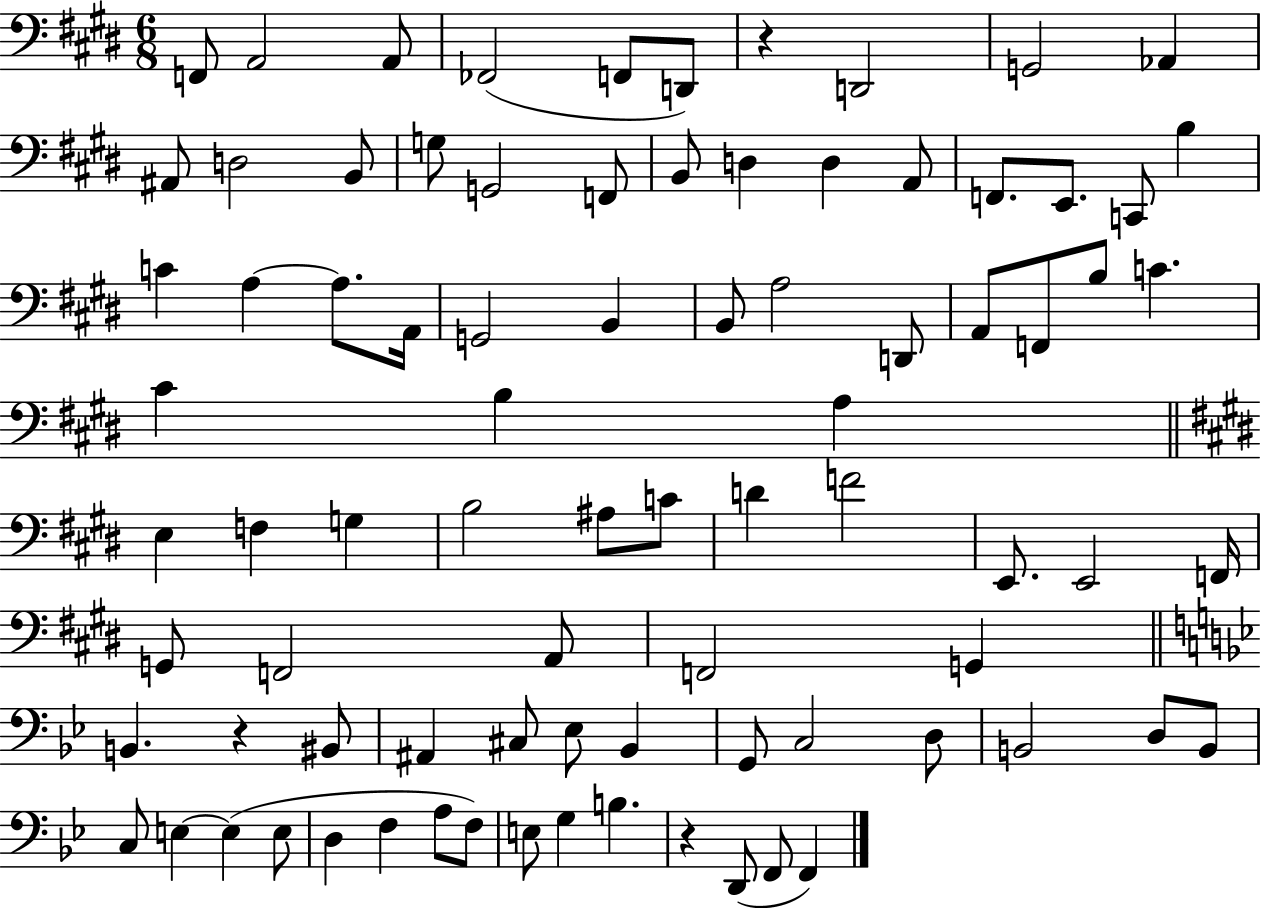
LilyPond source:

{
  \clef bass
  \numericTimeSignature
  \time 6/8
  \key e \major
  f,8 a,2 a,8 | fes,2( f,8 d,8) | r4 d,2 | g,2 aes,4 | \break ais,8 d2 b,8 | g8 g,2 f,8 | b,8 d4 d4 a,8 | f,8. e,8. c,8 b4 | \break c'4 a4~ a8. a,16 | g,2 b,4 | b,8 a2 d,8 | a,8 f,8 b8 c'4. | \break cis'4 b4 a4 | \bar "||" \break \key e \major e4 f4 g4 | b2 ais8 c'8 | d'4 f'2 | e,8. e,2 f,16 | \break g,8 f,2 a,8 | f,2 g,4 | \bar "||" \break \key bes \major b,4. r4 bis,8 | ais,4 cis8 ees8 bes,4 | g,8 c2 d8 | b,2 d8 b,8 | \break c8 e4~ e4( e8 | d4 f4 a8 f8) | e8 g4 b4. | r4 d,8( f,8 f,4) | \break \bar "|."
}